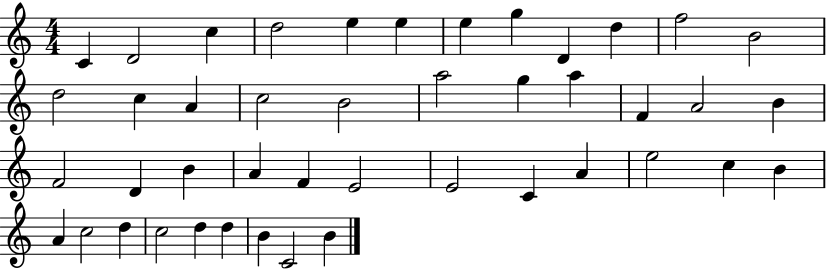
{
  \clef treble
  \numericTimeSignature
  \time 4/4
  \key c \major
  c'4 d'2 c''4 | d''2 e''4 e''4 | e''4 g''4 d'4 d''4 | f''2 b'2 | \break d''2 c''4 a'4 | c''2 b'2 | a''2 g''4 a''4 | f'4 a'2 b'4 | \break f'2 d'4 b'4 | a'4 f'4 e'2 | e'2 c'4 a'4 | e''2 c''4 b'4 | \break a'4 c''2 d''4 | c''2 d''4 d''4 | b'4 c'2 b'4 | \bar "|."
}